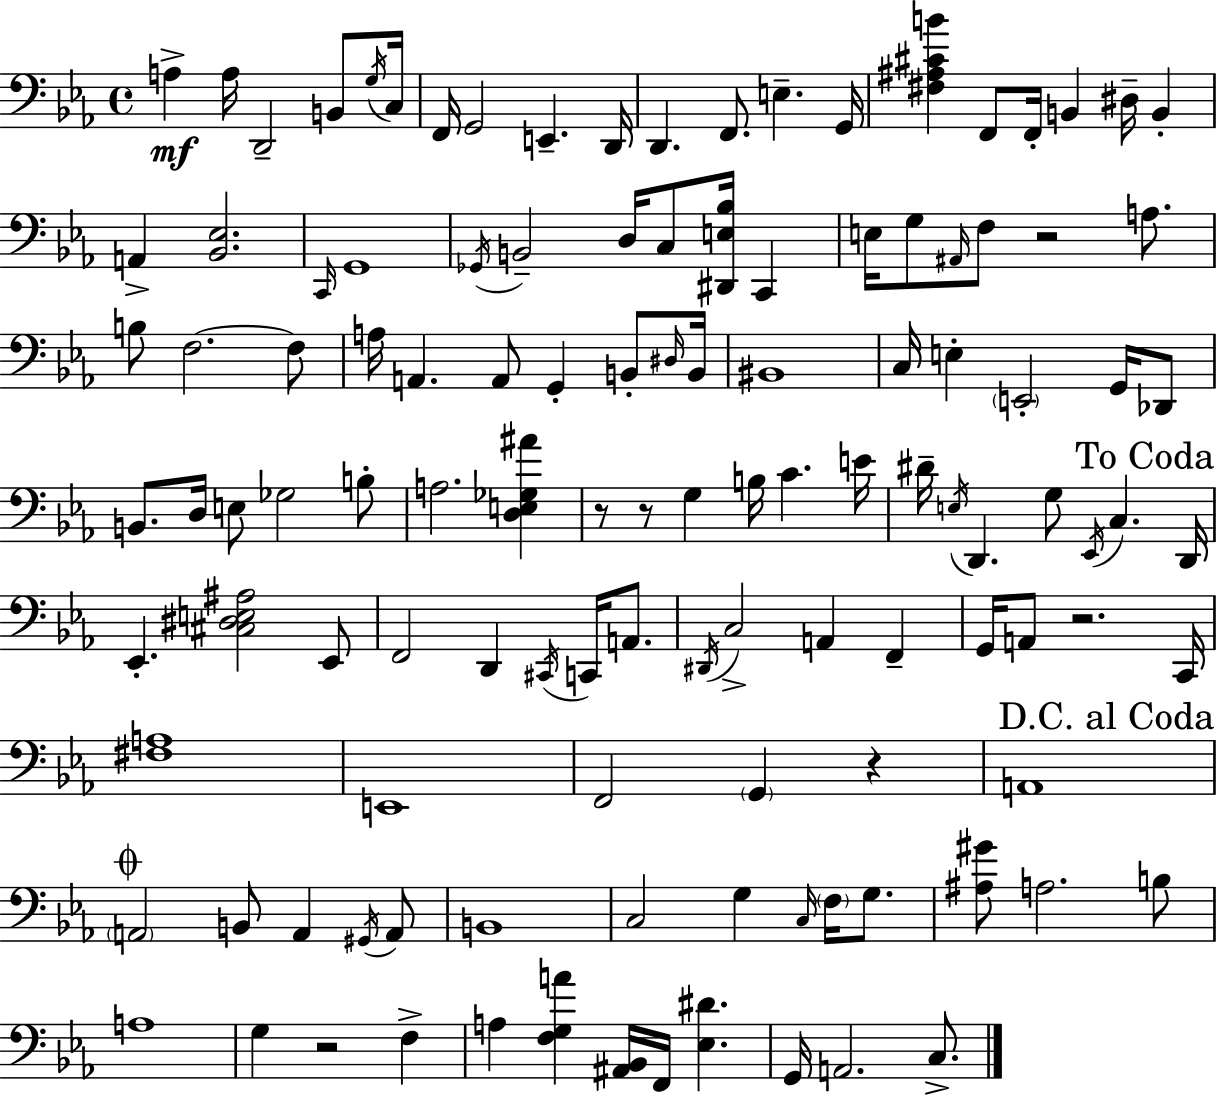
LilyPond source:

{
  \clef bass
  \time 4/4
  \defaultTimeSignature
  \key ees \major
  a4->\mf a16 d,2-- b,8 \acciaccatura { g16 } c16 | f,16 g,2 e,4.-- d,16 | d,4. f,8. e4.-- g,16 | <fis ais cis' b'>4 f,8 f,16-. b,4 dis16-- b,4-. | \break a,4-> <bes, ees>2. | \grace { c,16 } g,1 | \acciaccatura { ges,16 } b,2-- d16 c8 <dis, e bes>16 c,4 | e16 g8 \grace { ais,16 } f8 r2 a8. | \break b8 f2.~ f8 | a16 a,4. a,8 g,4-. b,8-. \grace { dis16 } b,16 | bis,1 | c16 e4-. \parenthesize e,2-. g,16 des,8 | \break b,8. d16 e8 ges2 b8-. | a2. <d e ges ais'>4 | r8 r8 g4 b16 c'4. e'16 | dis'16-- \acciaccatura { e16 } d,4. g8 \acciaccatura { ees,16 } c4. d,16 | \break \once \override Score.RehearsalMark.break-visibility = #begin-of-line-invisible \once \override Score.RehearsalMark.self-alignment-X = #RIGHT \mark "To Coda" ees,4.-. <cis dis e ais>2 ees,8 | f,2 d,4 \acciaccatura { cis,16 } c,16 a,8. | \acciaccatura { dis,16 } c2-> a,4 f,4-- | g,16 a,8 r2. c,16 | \break <fis a>1 | e,1 | f,2 \parenthesize g,4 r4 | a,1 | \break \once \override Score.RehearsalMark.break-visibility = #begin-of-line-invisible \once \override Score.RehearsalMark.self-alignment-X = #RIGHT \mark "D.C. al Coda" <>^\markup { \musicglyph "scripts.coda" } \parenthesize a,2 b,8 a,4 \acciaccatura { gis,16 } a,8 | b,1 | c2 g4 \grace { c16 } \parenthesize f16 g8. | <ais gis'>8 a2. b8 | \break a1 | g4 r2 f4-> | a4 <f g a'>4 <ais, bes,>16 f,16 <ees dis'>4. | g,16 a,2. c8.-> | \break \bar "|."
}